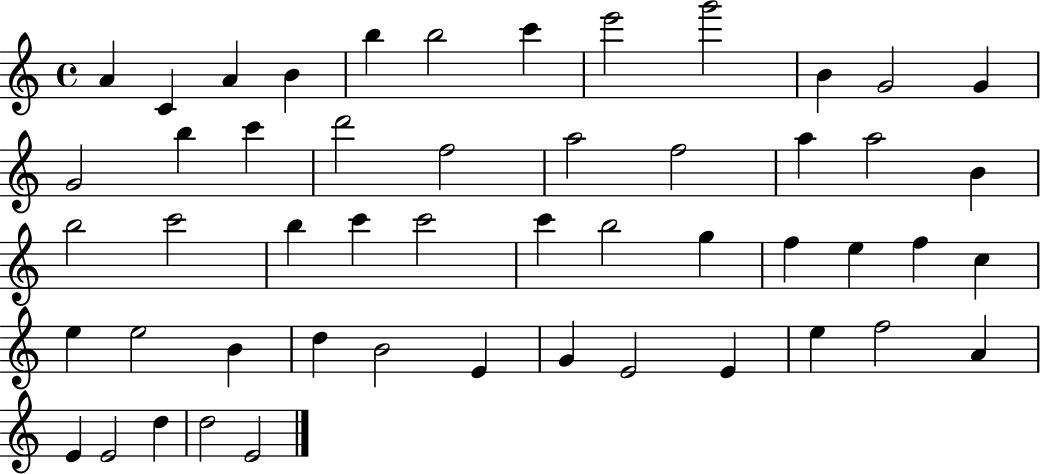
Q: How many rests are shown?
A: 0